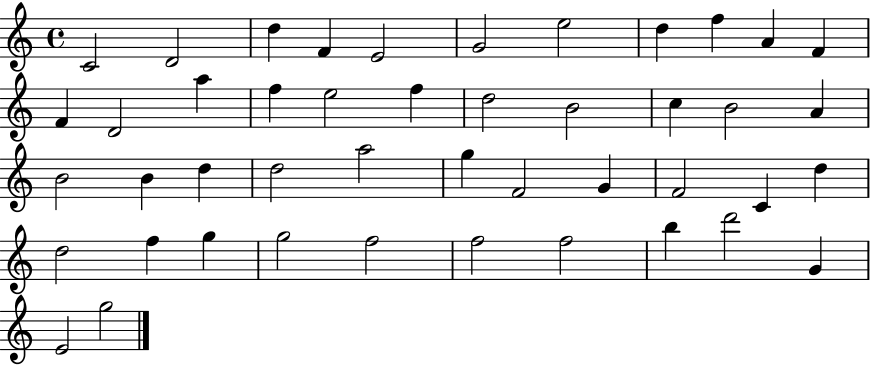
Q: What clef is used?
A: treble